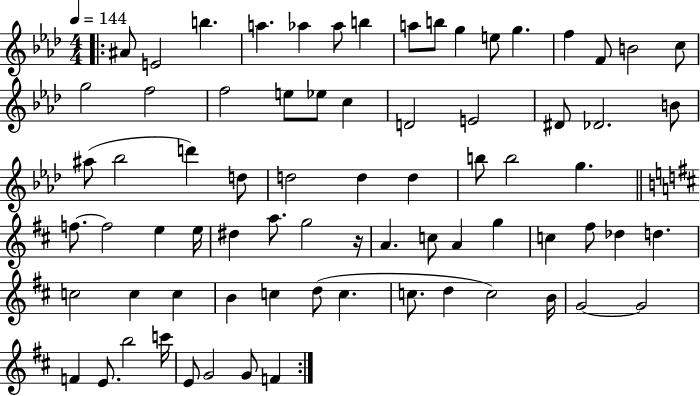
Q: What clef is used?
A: treble